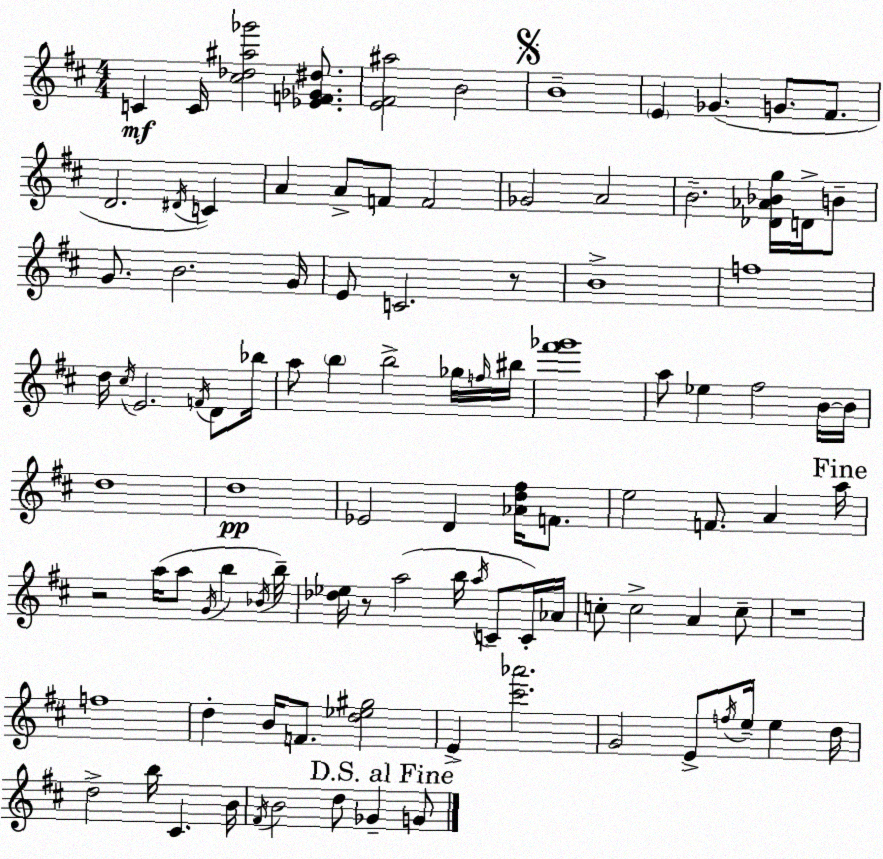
X:1
T:
M:4/4
L:1/8
K:D
!mf!=C2 =C/2 [^c_d^a_g']4 [_E=F_G^d]3/2 | [EF^a]4 B4 !segno!| !tenuto!B8 | E2 (_G3 =G3/2 F3/2 |
D6 {/^D/2} =C2) | A2 !accent!A =F =F4 | _G4 A4 | !tenuto!B6 [_D_A_Bg]/2 !accent!=D/2 !tenuto!=B |
G3/2 B6 G/2 | E =C6 z | !accent!B8 | =f8 |
d/2 {/c/2} E6 {/=F/2} D _b/2 | a b2 !accent!b4 _g/2 {=f/2} ^b/2 | [f'_g']8 | a _e2 f4 B/2- B/2 |
d8 | !pp!d8 | _E4 D2 [_Adf]/2 =F3/2 | e4 =F3/2 A2 a/2 "^Fine"|
z4 (a/2 a {/G/2} b2 {/_B/2} !tenuto!=b/2) | [_d_e]/2 z (a4 b/2 {/a/2} !tenuto!=C .=C/2) _A/2 | .=c !accent!=c4 A2 !tenuto!=c | z8 |
=f8 | .d2 B/2 =F3/2 [d_e^g]4 | !accent!E2 [c'_a']6 | G4 !accent!E {/=f/2} !tenuto!e/2 e2 d/2 |
!accent!d4 b/2 C3 B/2 | {/F/2} B4 d !tenuto!_G2 =G "^D.S. al Fine"|]